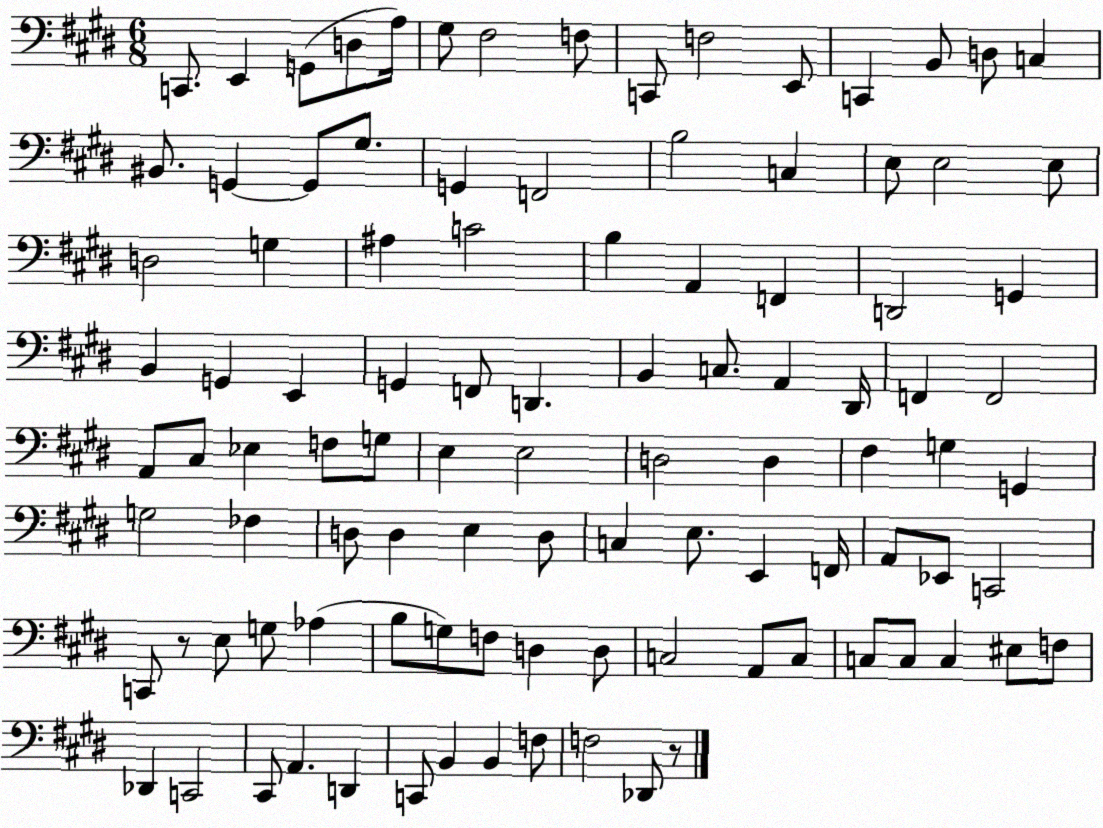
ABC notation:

X:1
T:
M:6/8
L:1/8
K:E clef=bass
=C,,3/2 E,,2 (=G,, =D, A,/2) | G, F,4 =F, | =C,, =F,4 E,, | =C,,2 B,, =D, =C,2 |
^B,,3/2 =G,,2- =G,, ^G,3/2 | =G,,2 =F,,4 | B,4 =C,2 | E, E,4 E, |
=D,4 =G,2 | ^A,2 =C4 | B,2 A,,2 =F,,2 | =D,,4 =G,,2 |
B,,2 =G,,2 E,,2 | =G,,2 =F,, =D,,3 | B,,2 =C,3/2 A,,2 D,,/2 | =F,,2 =F,,4 |
A,, C, _E,2 =F, =G, | E,2 E,4 | =D,4 =D,2 | F,2 =G,2 =G,,2 |
=G,4 _F,2 | =D, =D,2 E,2 =D, | =C,2 E,3/2 E,,2 =F,,/2 | A,, _E,, =C,,4 |
=C,, z E, =G, (_A,2 | B, =G,) =F, =D,2 =D, | =C,4 A,, =C, | =C, =C, =C,2 ^E, =F, |
_D,,2 =C,,4 | C,, A,,3 =D,,2 | =C,, B,,2 B,,2 =F, | =F,4 _D,, z |]